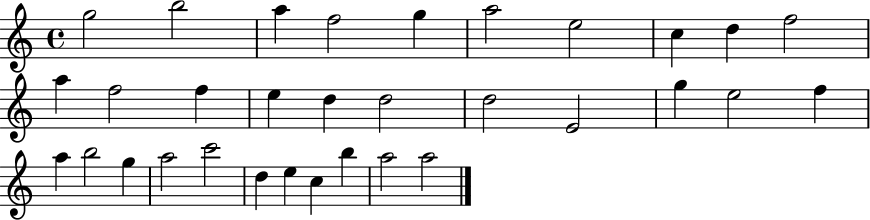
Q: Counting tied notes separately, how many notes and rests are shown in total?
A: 32